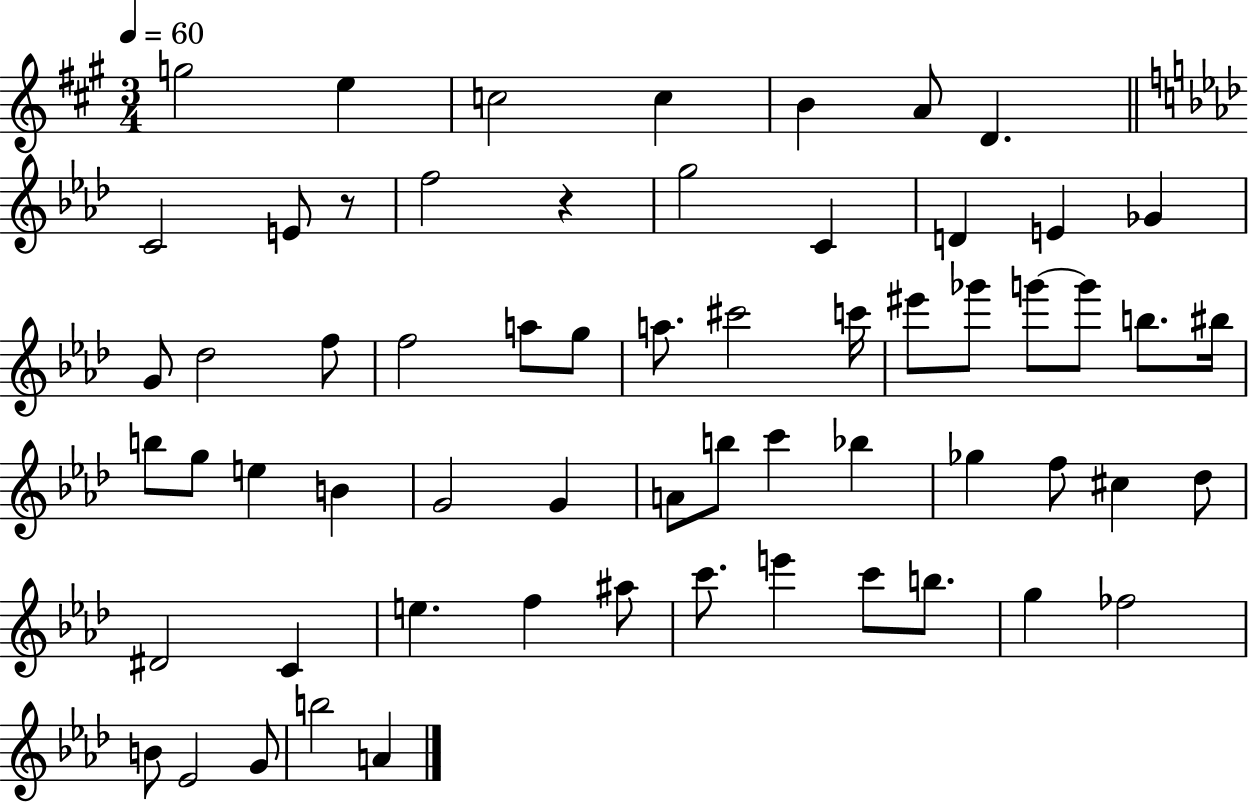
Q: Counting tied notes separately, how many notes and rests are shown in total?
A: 62